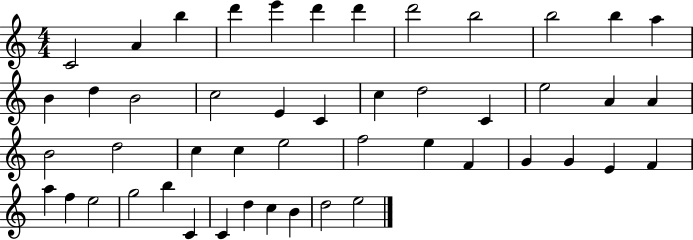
C4/h A4/q B5/q D6/q E6/q D6/q D6/q D6/h B5/h B5/h B5/q A5/q B4/q D5/q B4/h C5/h E4/q C4/q C5/q D5/h C4/q E5/h A4/q A4/q B4/h D5/h C5/q C5/q E5/h F5/h E5/q F4/q G4/q G4/q E4/q F4/q A5/q F5/q E5/h G5/h B5/q C4/q C4/q D5/q C5/q B4/q D5/h E5/h